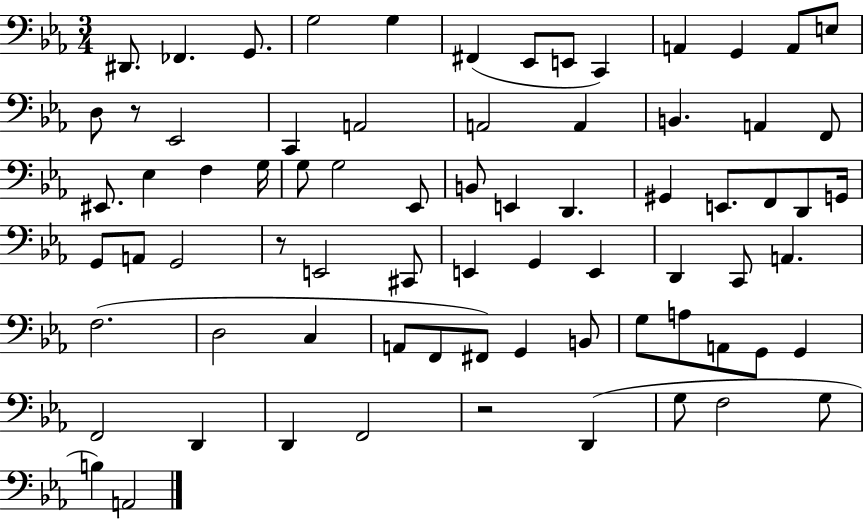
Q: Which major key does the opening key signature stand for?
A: Eb major